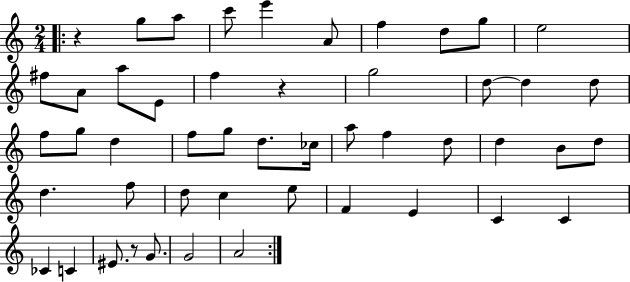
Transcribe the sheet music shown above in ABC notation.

X:1
T:
M:2/4
L:1/8
K:C
|: z2 g a | c' e'2 A | f2 d g | e4 |
^f A a E | f2 z2 | g4 | d- d2 d |
f g d2 | f g d3/2 _c/2 | a f2 d | d2 B d |
d3 f | d c2 e | F2 E2 | C2 C2 |
_C2 =C2 | ^E3/2 z G3/2 | G4 | A4 :|